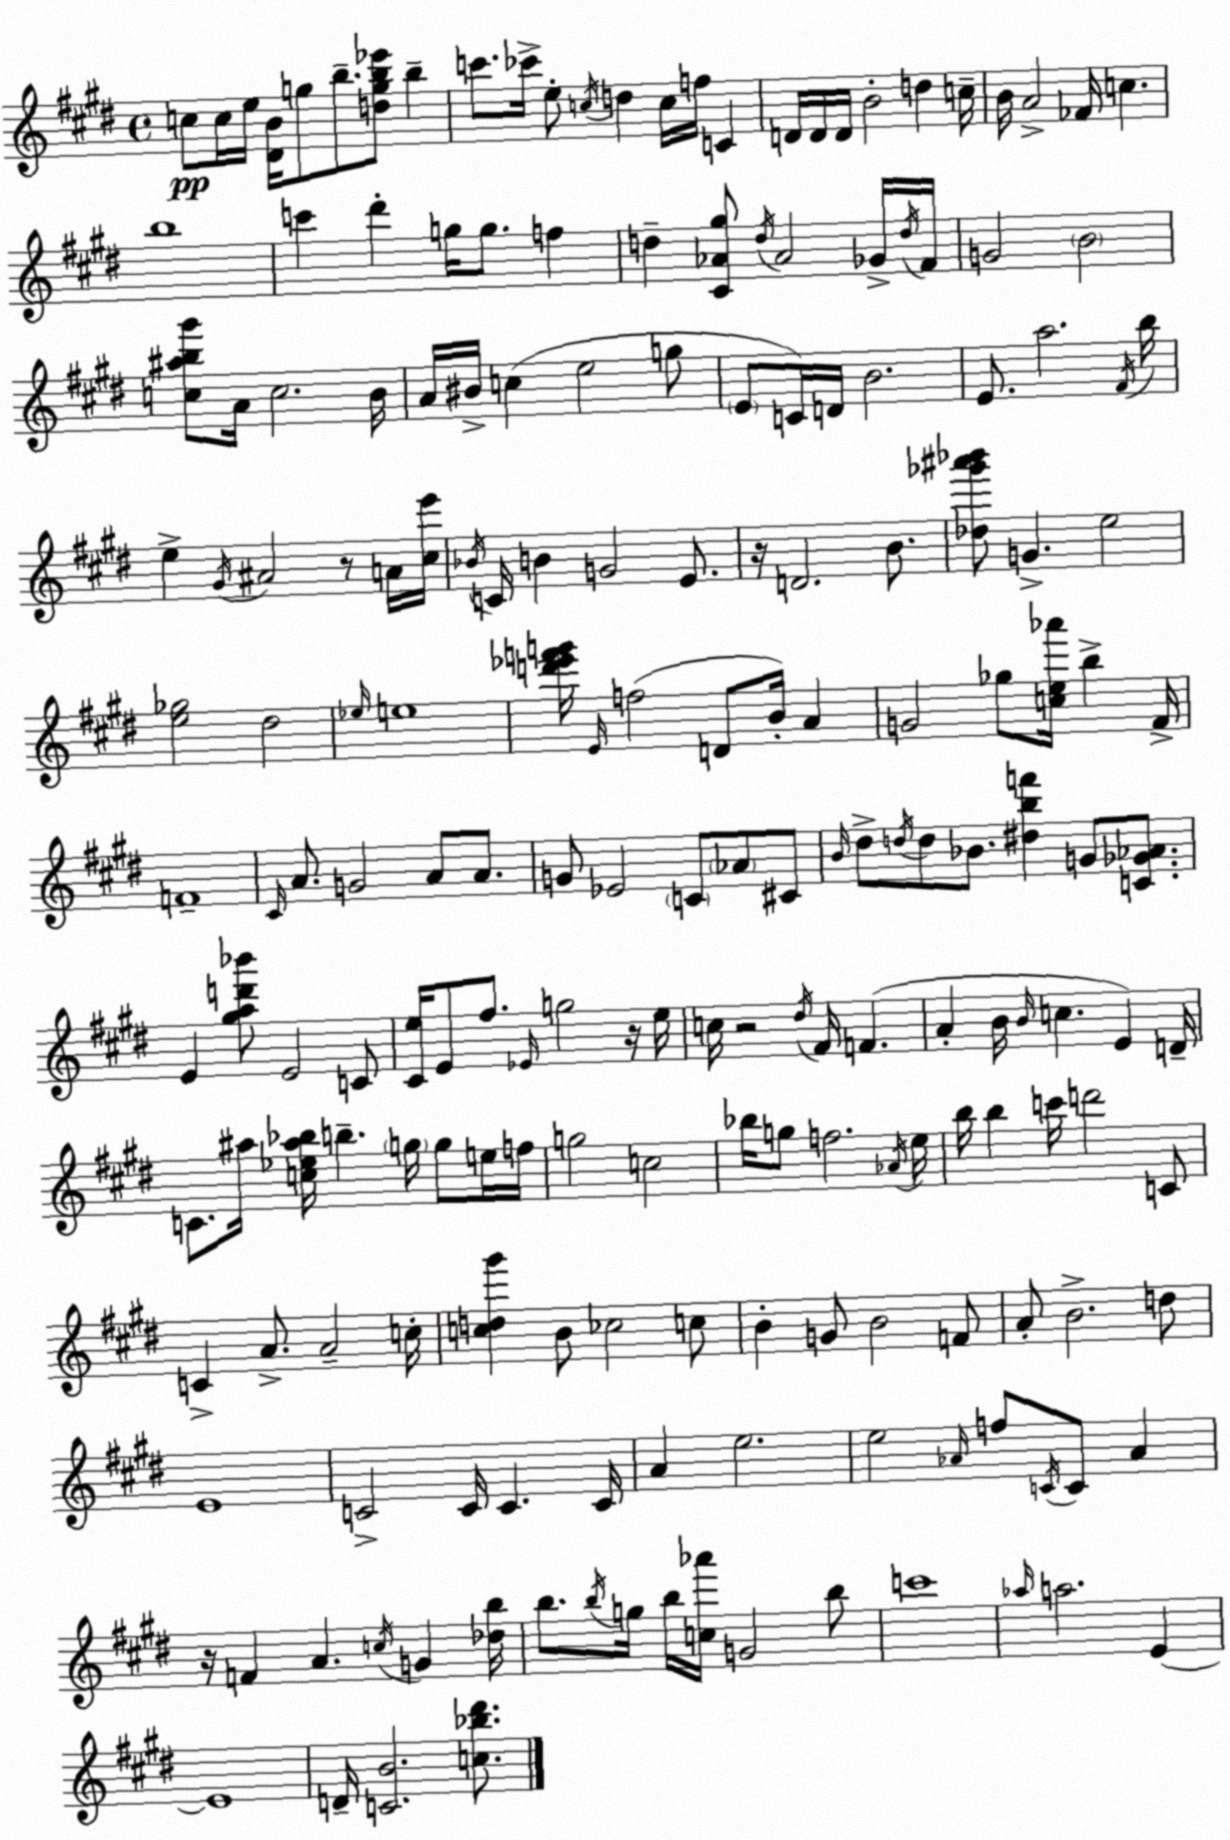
X:1
T:
M:C
L:1/8
K:E
!pp!=c =c/2 e/2 [DB]/2 =g !tenuto!b3/2 [=d=gb_e'] !tenuto!b2 | =c'3/2 !accent!_c'/2 .e {/=c/2} =d2 =c/2 =f/2 =C2 | =D/2 =D/2 =D/2 .B4 =d2 !tenuto!=c/2 | B/2 !accent!A4 _F/2 =c3 |
b8 | =c'2 .d'2 =g/2 =g3/2 =f2 | !tenuto!=d2 [C_Ag] {/=d/2} _A4 !accent!_G/2 {/=d/2} F/2 | =G4 B4 |
[=c^abg'] =A/2 =c6 B/2 | A/2 !accent!^B/2 (=c2 e4 =g | E =C/2) =D/2 B6 | E3/2 a6 {/F/2} b/2 |
!accent!e2 {/G/2} ^A4 z =A/2 [ce']/2 | {/_B/2} =C/2 =B2 =G4 E3/2 | z/2 =D6 B3/2 | [_d_g'^a'_b'] !accent!=G3 e4 |
[e_g]4 d4 | {_e/2} =e8 | [=d'_e'=f'=g']/2 {=E/2} (=f4 =D .B/2) A2 | =G4 _g [=ce_a']/2 !accent!b2 !accent!F/2 |
!tenuto!=F8 | {C/2} A3/2 =G4 A A3/2 | =G _E4 =C _A ^C | {B/2} !accent!d {/=d/2} =d _B3/2 [^d=b=f']2 =G [=C_G_A]3/2 |
E2 [ga=d'_b'] E4 =C | [Ce]/2 E f3/2 {_E/2} =g4 z/2 =e/2 | =c/2 z4 {/d/2} F/2 (=F3 | .A2 B/2 {B/2} =c3 E2) !tenuto!=D/2 |
=C3/2 ^a/2 [=c_e^a_b]/2 !tenuto!=b3 =g/2 =g =e/2 =f/2 | =g4 =c4 | _b/2 =g =f6 {/_A/2} e/2 | b/2 b2 =c'/2 =d'4 =C |
!accent!=C2 !accent!A3/2 !tenuto!A4 .=c/2 | [=c=dg']2 B _c4 =c | .B2 =G B4 =F | .A !accent!B6 =d |
E8 | !accent!=C4 =C/2 =C3 =C/2 | A2 e6 | e4 {_A/2} =f {/=C/2} =C _A2 |
z/2 =F2 A3 {/=c/2} =G2 [_db]/2 | b3/2 {/b/2} =g/2 b/2 [=c_a']/2 =G4 b | =c'8 | {_a/2} =a6 E2- |
E8 | !tenuto!=D/2 [=CB]6 [=c_b^d']3/2 |]